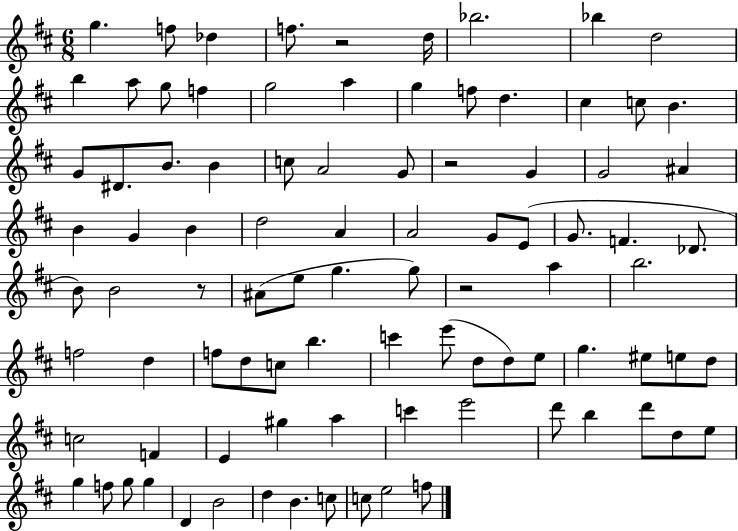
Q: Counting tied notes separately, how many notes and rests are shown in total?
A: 92